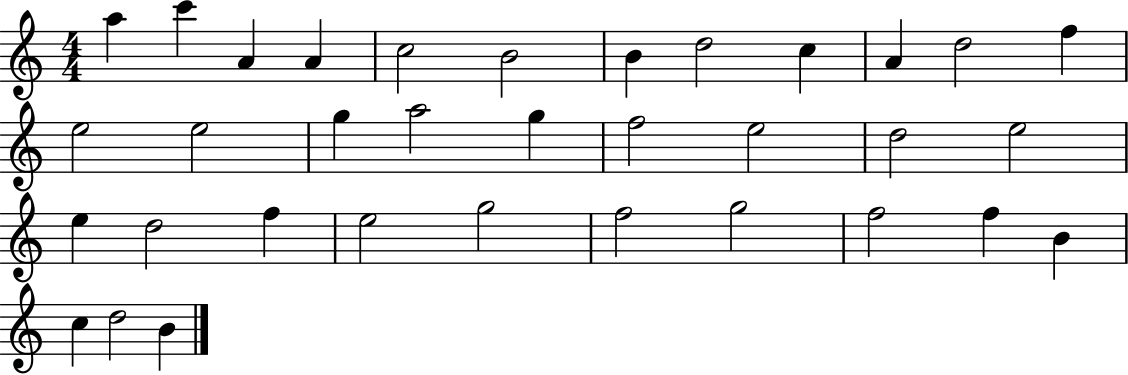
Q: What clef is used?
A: treble